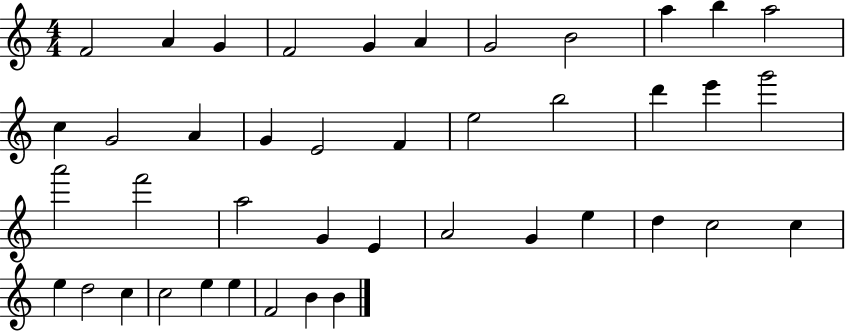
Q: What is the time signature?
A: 4/4